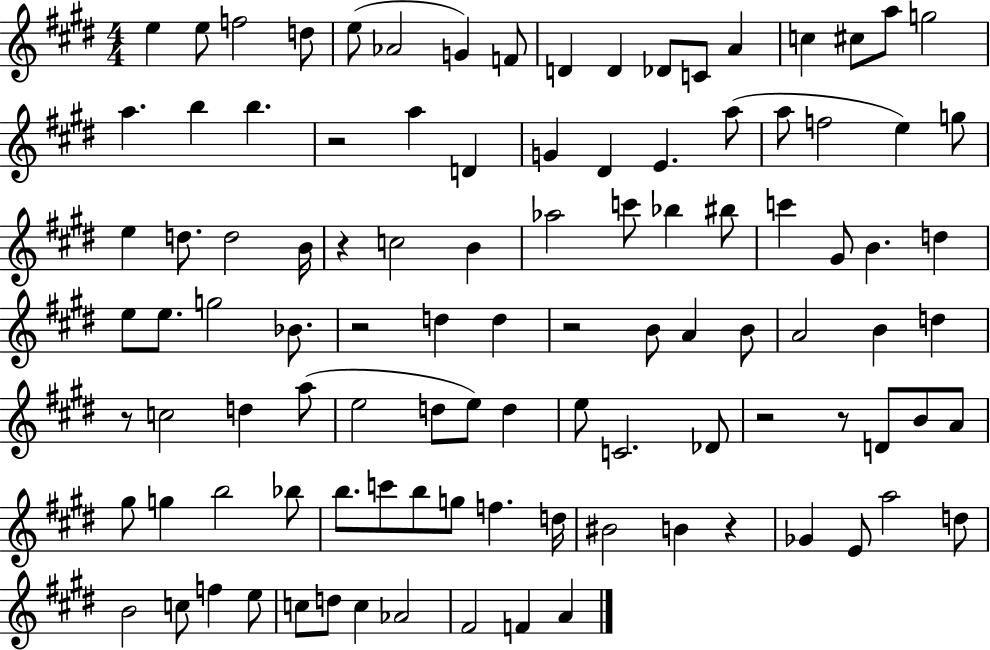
{
  \clef treble
  \numericTimeSignature
  \time 4/4
  \key e \major
  e''4 e''8 f''2 d''8 | e''8( aes'2 g'4) f'8 | d'4 d'4 des'8 c'8 a'4 | c''4 cis''8 a''8 g''2 | \break a''4. b''4 b''4. | r2 a''4 d'4 | g'4 dis'4 e'4. a''8( | a''8 f''2 e''4) g''8 | \break e''4 d''8. d''2 b'16 | r4 c''2 b'4 | aes''2 c'''8 bes''4 bis''8 | c'''4 gis'8 b'4. d''4 | \break e''8 e''8. g''2 bes'8. | r2 d''4 d''4 | r2 b'8 a'4 b'8 | a'2 b'4 d''4 | \break r8 c''2 d''4 a''8( | e''2 d''8 e''8) d''4 | e''8 c'2. des'8 | r2 r8 d'8 b'8 a'8 | \break gis''8 g''4 b''2 bes''8 | b''8. c'''8 b''8 g''8 f''4. d''16 | bis'2 b'4 r4 | ges'4 e'8 a''2 d''8 | \break b'2 c''8 f''4 e''8 | c''8 d''8 c''4 aes'2 | fis'2 f'4 a'4 | \bar "|."
}